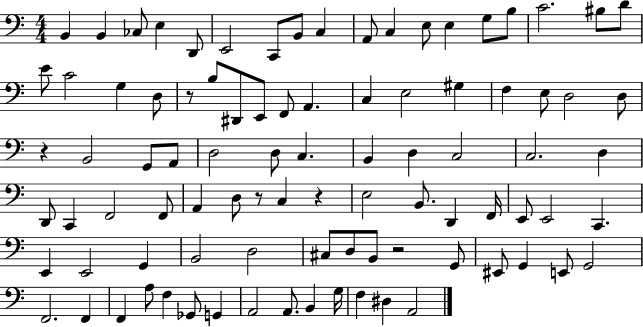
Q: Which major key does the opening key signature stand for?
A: C major